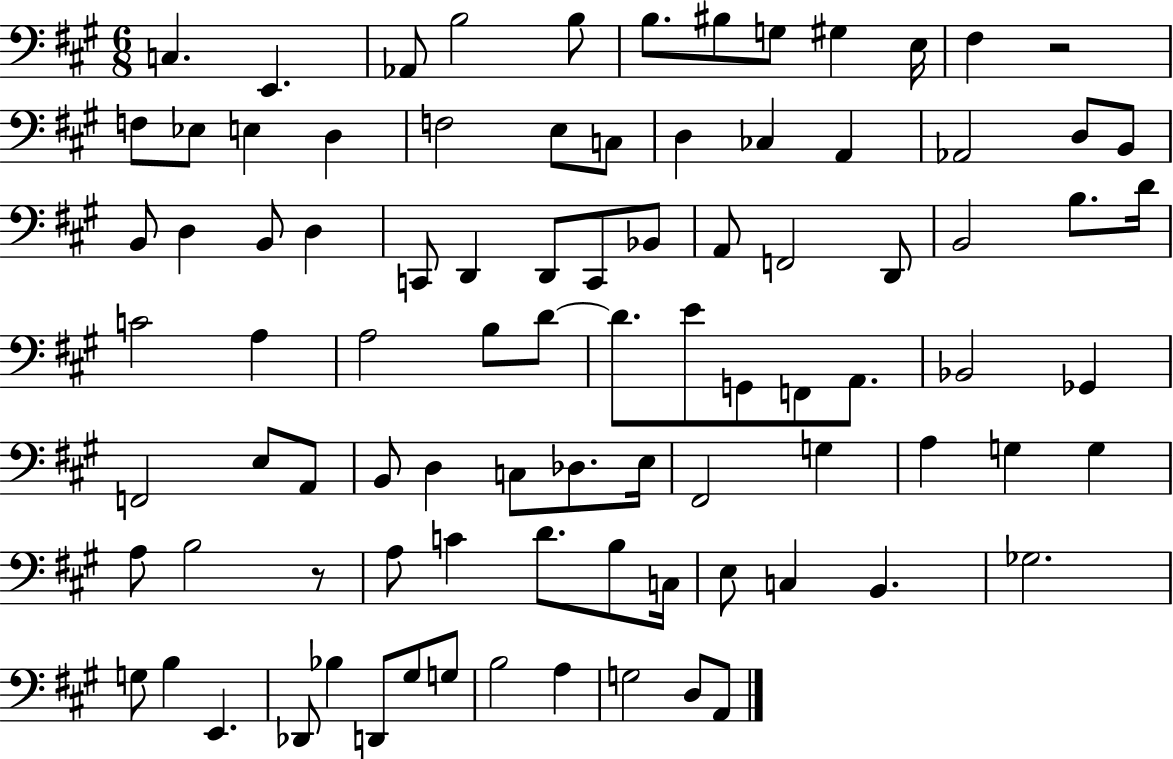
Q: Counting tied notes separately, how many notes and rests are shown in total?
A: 90